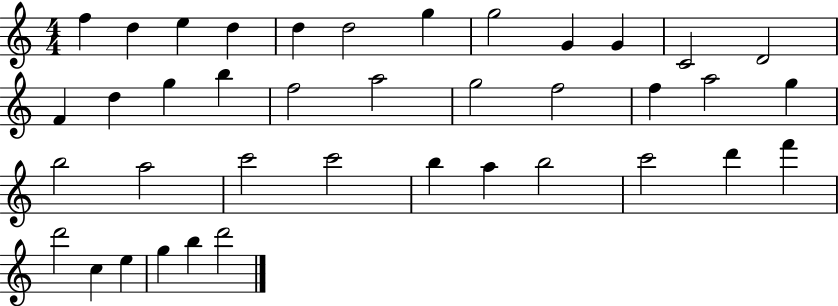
{
  \clef treble
  \numericTimeSignature
  \time 4/4
  \key c \major
  f''4 d''4 e''4 d''4 | d''4 d''2 g''4 | g''2 g'4 g'4 | c'2 d'2 | \break f'4 d''4 g''4 b''4 | f''2 a''2 | g''2 f''2 | f''4 a''2 g''4 | \break b''2 a''2 | c'''2 c'''2 | b''4 a''4 b''2 | c'''2 d'''4 f'''4 | \break d'''2 c''4 e''4 | g''4 b''4 d'''2 | \bar "|."
}